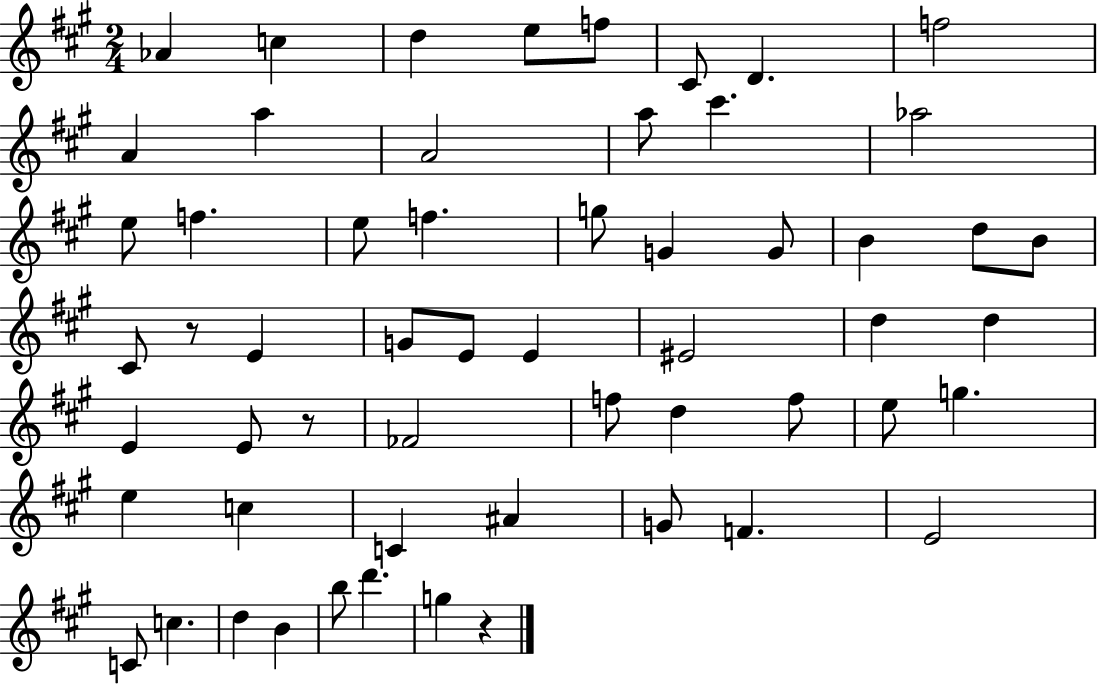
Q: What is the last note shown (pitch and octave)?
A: G5